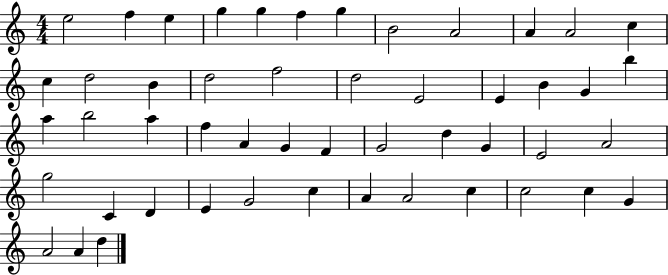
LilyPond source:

{
  \clef treble
  \numericTimeSignature
  \time 4/4
  \key c \major
  e''2 f''4 e''4 | g''4 g''4 f''4 g''4 | b'2 a'2 | a'4 a'2 c''4 | \break c''4 d''2 b'4 | d''2 f''2 | d''2 e'2 | e'4 b'4 g'4 b''4 | \break a''4 b''2 a''4 | f''4 a'4 g'4 f'4 | g'2 d''4 g'4 | e'2 a'2 | \break g''2 c'4 d'4 | e'4 g'2 c''4 | a'4 a'2 c''4 | c''2 c''4 g'4 | \break a'2 a'4 d''4 | \bar "|."
}